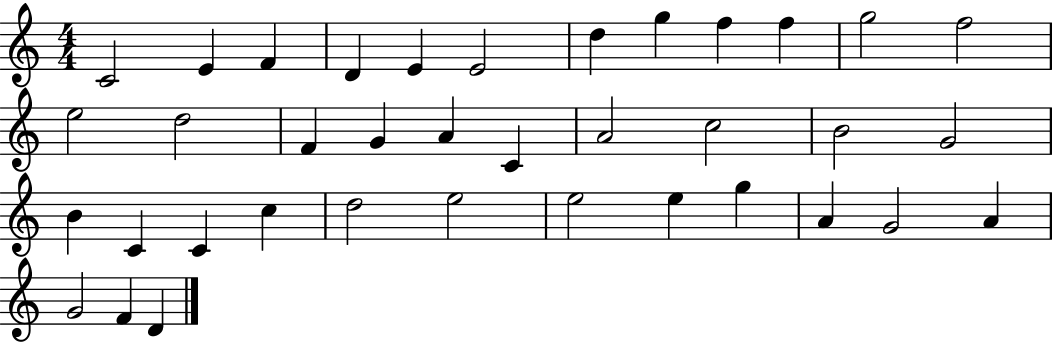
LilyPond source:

{
  \clef treble
  \numericTimeSignature
  \time 4/4
  \key c \major
  c'2 e'4 f'4 | d'4 e'4 e'2 | d''4 g''4 f''4 f''4 | g''2 f''2 | \break e''2 d''2 | f'4 g'4 a'4 c'4 | a'2 c''2 | b'2 g'2 | \break b'4 c'4 c'4 c''4 | d''2 e''2 | e''2 e''4 g''4 | a'4 g'2 a'4 | \break g'2 f'4 d'4 | \bar "|."
}